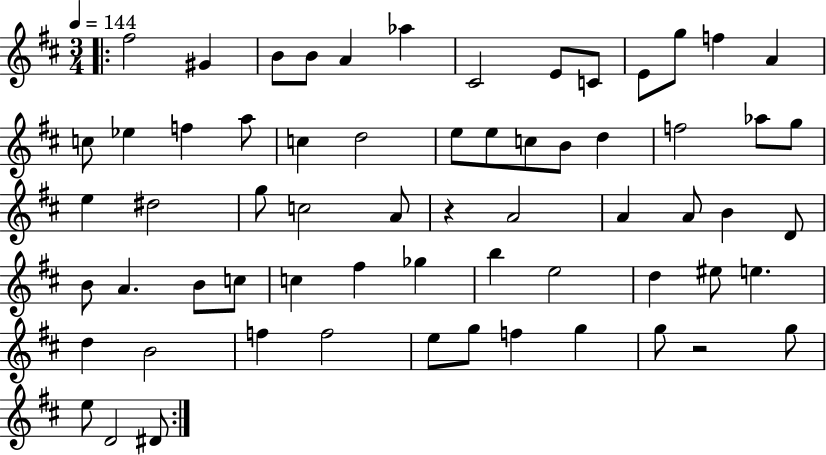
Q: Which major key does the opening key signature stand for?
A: D major